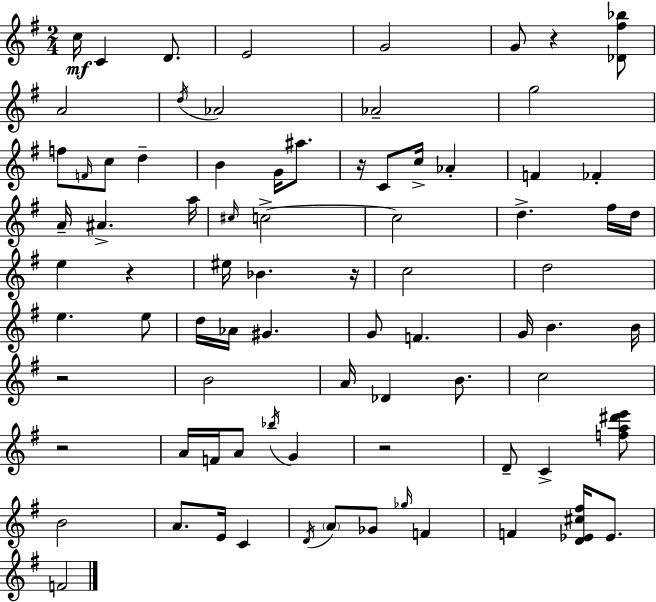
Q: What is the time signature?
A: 2/4